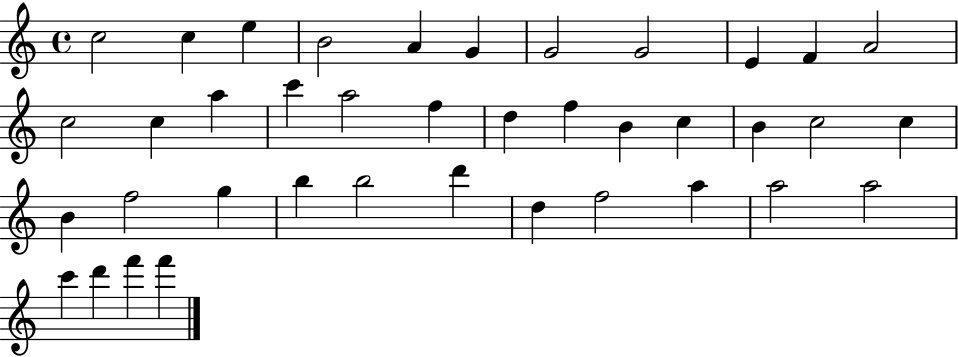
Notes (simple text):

C5/h C5/q E5/q B4/h A4/q G4/q G4/h G4/h E4/q F4/q A4/h C5/h C5/q A5/q C6/q A5/h F5/q D5/q F5/q B4/q C5/q B4/q C5/h C5/q B4/q F5/h G5/q B5/q B5/h D6/q D5/q F5/h A5/q A5/h A5/h C6/q D6/q F6/q F6/q